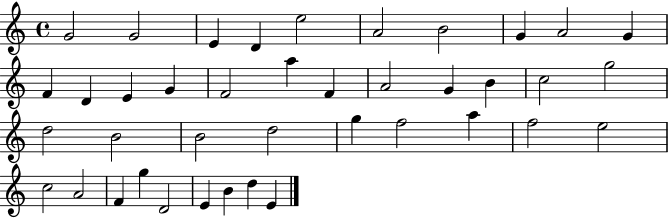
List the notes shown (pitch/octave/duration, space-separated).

G4/h G4/h E4/q D4/q E5/h A4/h B4/h G4/q A4/h G4/q F4/q D4/q E4/q G4/q F4/h A5/q F4/q A4/h G4/q B4/q C5/h G5/h D5/h B4/h B4/h D5/h G5/q F5/h A5/q F5/h E5/h C5/h A4/h F4/q G5/q D4/h E4/q B4/q D5/q E4/q